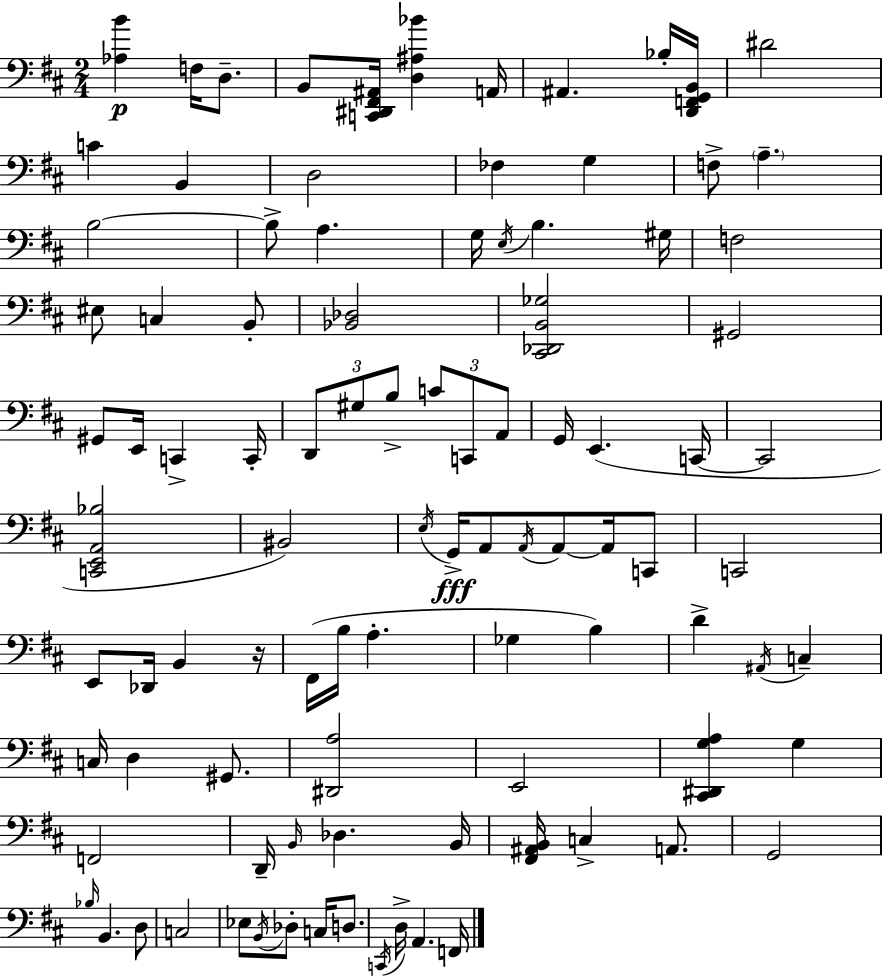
X:1
T:
M:2/4
L:1/8
K:D clef=bass
!p![_A,B]2 =F,/2 !tenuto!D,3/2 | B,, [=C,,^D,,F,,^A,,]/2 [=D,^A,_B]2 =A,,/2 | ^A,,3 ._B,/2 [D,,=F,,G,,=B,,]/2 | ^D4 |
=C2 B,,2 | D,4 | _F,2 G,2 | !accent!=F, !tenuto!A,3 |
B,4- | !accent!B, A,3 | G,/2 {/E,/2} B,3 ^G,/2 | =F,4 |
^E, =C,2 .B,, | [_B,,_D,]4 | [C,,_D,,B,,_G,]4 | ^G,,4 |
^G,, E,,/2 !accent!=C,,2 .=C,,/2 | (3D,, ^G, !accent!B, (3=C =C,, A,, | G,,/2 (E,,3 =C,,/2- | =C,,4 |
[=C,,E,,A,,_B,]4 | ^B,,4) | {/E,/2} !fff!!accent!G,,/2 A,, {/A,,/2} A,,- A,,/2 =C,, | =C,,4 |
E,, _D,,/2 B,,2 z/2 | (F,,/2 B,/2 .A,3 | _G,2 B,2) | !accent!D2 {/^A,,/2} !tenuto!=C,2 |
=C,/2 D,2 ^G,,3/2 | [^D,,A,]4 | E,,4 | [C,,^D,,G,A,]2 G,2 |
=F,,4 | !tenuto!D,,/2 {B,,/2} _D,3 B,,/2 | [F,,^A,,B,,]/2 !accent!=C,2 =A,,3/2 | G,,4 |
{_B,/2} =B,,3 D, | =C,4 | _E, {/B,,/2} ._D, =C,/2 =D,3/2 | {/=C,,/2} !accent!D,/2 A,,3 =F,,/2 |]